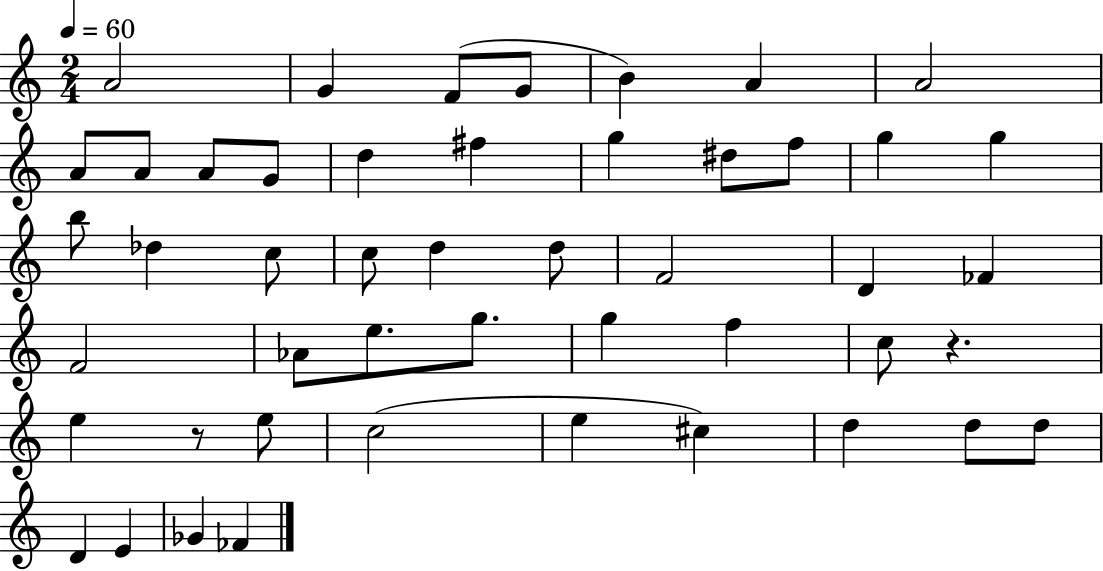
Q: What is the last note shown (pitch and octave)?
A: Fb4